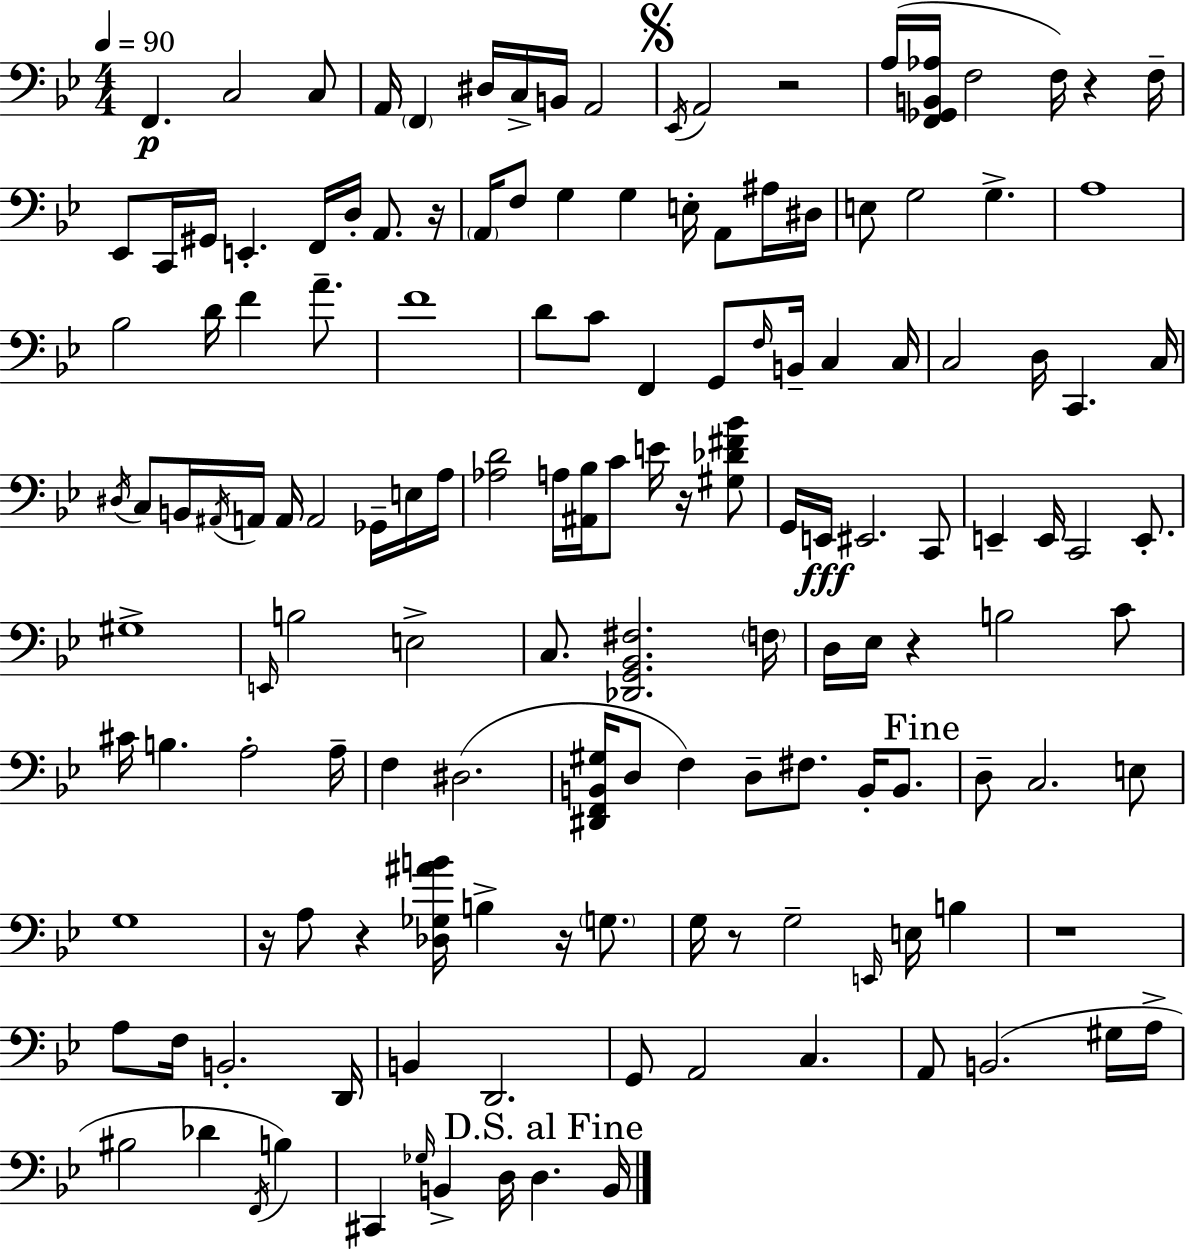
F2/q. C3/h C3/e A2/s F2/q D#3/s C3/s B2/s A2/h {Eb2/s} A2/h R/h A3/s [F2,Gb2,B2,Ab3]/s F3/h F3/s R/q F3/s Eb2/e C2/s G#2/s E2/q. F2/s D3/s A2/e. R/s A2/s F3/e G3/q G3/q E3/s A2/e A#3/s D#3/s E3/e G3/h G3/q. A3/w Bb3/h D4/s F4/q A4/e. F4/w D4/e C4/e F2/q G2/e {F3/s} B2/s C3/q C3/s C3/h D3/s C2/q. C3/s {D#3/s} C3/e B2/s {A#2/s} A2/s A2/s A2/h Gb2/s E3/s A3/s [Ab3,D4]/h A3/s [A#2,Bb3]/s C4/e E4/s R/s [G#3,Db4,F#4,Bb4]/e G2/s E2/s E#2/h. C2/e E2/q E2/s C2/h E2/e. G#3/w {E2/s} B3/h E3/h C3/e. [Db2,G2,Bb2,F#3]/h. F3/s D3/s Eb3/s R/q B3/h C4/e C#4/s B3/q. A3/h A3/s F3/q D#3/h. [D#2,F2,B2,G#3]/s D3/e F3/q D3/e F#3/e. B2/s B2/e. D3/e C3/h. E3/e G3/w R/s A3/e R/q [Db3,Gb3,A#4,B4]/s B3/q R/s G3/e. G3/s R/e G3/h {E2/s} E3/s B3/q R/w A3/e F3/s B2/h. D2/s B2/q D2/h. G2/e A2/h C3/q. A2/e B2/h. G#3/s A3/s B#3/h Db4/q {F2/s} B3/q C#2/q {Gb3/s} B2/q D3/s D3/q. B2/s